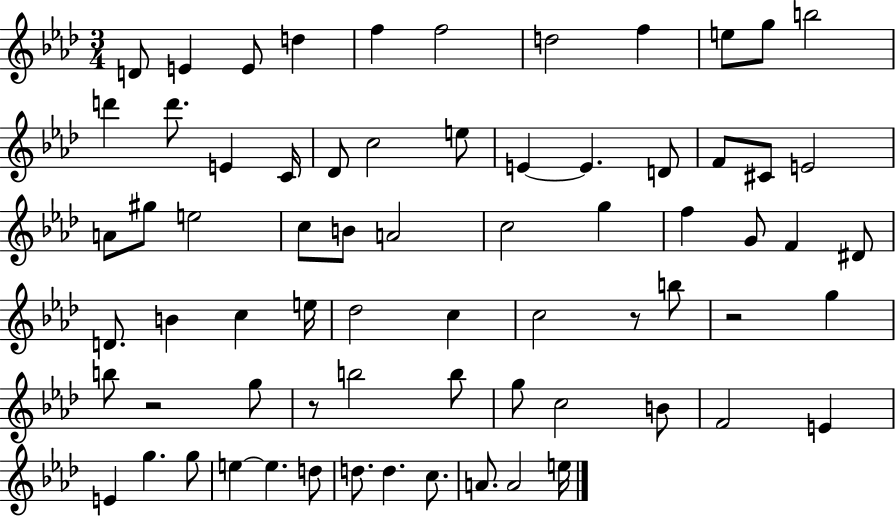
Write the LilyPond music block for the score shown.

{
  \clef treble
  \numericTimeSignature
  \time 3/4
  \key aes \major
  d'8 e'4 e'8 d''4 | f''4 f''2 | d''2 f''4 | e''8 g''8 b''2 | \break d'''4 d'''8. e'4 c'16 | des'8 c''2 e''8 | e'4~ e'4. d'8 | f'8 cis'8 e'2 | \break a'8 gis''8 e''2 | c''8 b'8 a'2 | c''2 g''4 | f''4 g'8 f'4 dis'8 | \break d'8. b'4 c''4 e''16 | des''2 c''4 | c''2 r8 b''8 | r2 g''4 | \break b''8 r2 g''8 | r8 b''2 b''8 | g''8 c''2 b'8 | f'2 e'4 | \break e'4 g''4. g''8 | e''4~ e''4. d''8 | d''8. d''4. c''8. | a'8. a'2 e''16 | \break \bar "|."
}